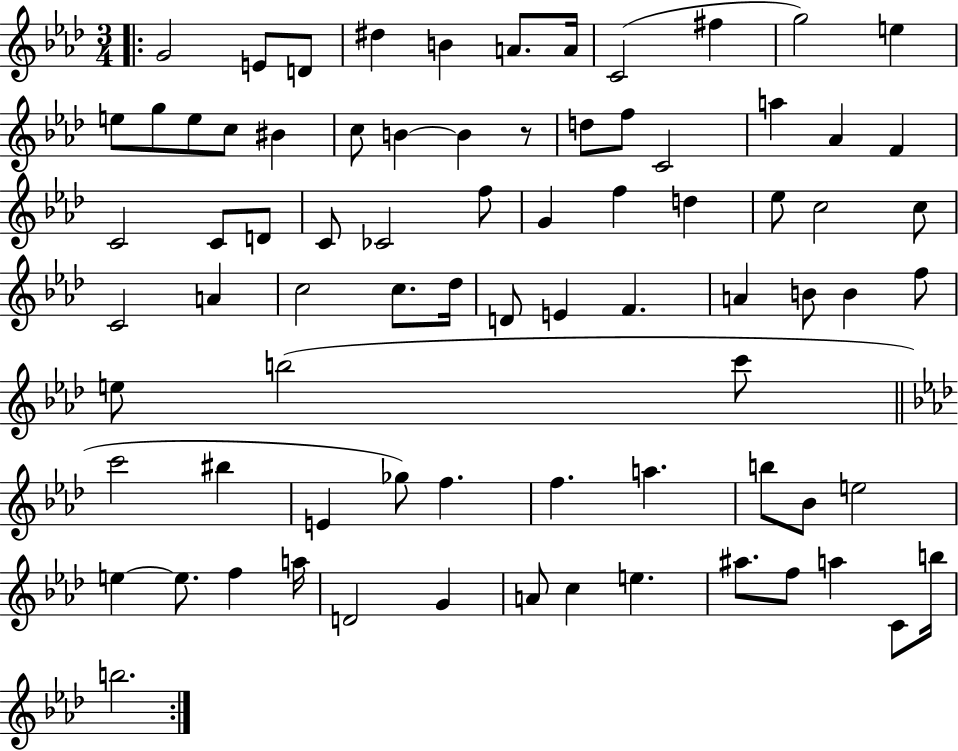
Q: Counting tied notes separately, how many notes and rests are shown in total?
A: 78